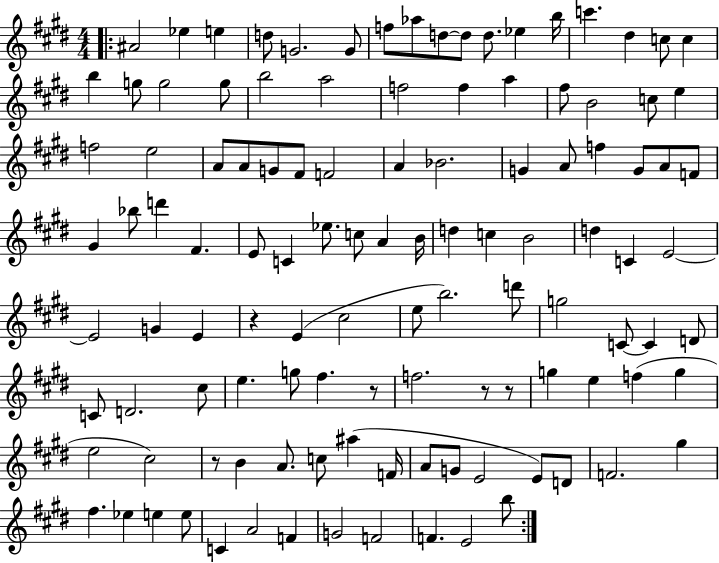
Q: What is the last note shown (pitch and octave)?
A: B5